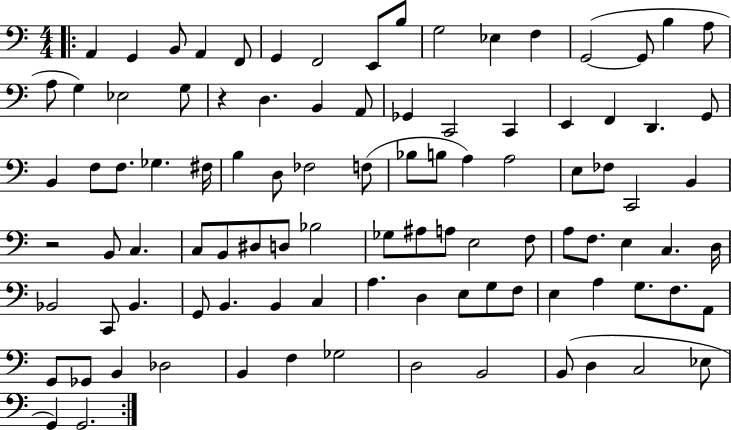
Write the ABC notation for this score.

X:1
T:
M:4/4
L:1/8
K:C clef=bass
|: A,,2 G,,2 B,, A,,2 F,, | G,,2 F,,4 E,, B, | G,4 _E,2 F,2 | (G,,4- G,, B,2 A, |
A, G,2) _E,4 G, | z2 D,3 B,,2 A,, | _G,,2 C,,4 C,,2 | E,,2 F,,2 D,,3 G,, |
B,,2 F, F,3/2 _G,3 ^F,/2 | B,2 D, _F,4 (=F, | _B, =B, A,2) A,4 | E, _F, C,,4 B,,2 |
z4 B,, C,3 | C, B,, ^D, =D, _B,4 | _G, ^A, =A, E,4 F, | A, F,3/2 E,2 C,3 D,/2 |
_B,,4 C,, _B,,3 | G,, B,,3 B,,2 C,2 | A,3 D,2 E, G, F, | E,2 A,2 G,3/2 F,3/2 A,, |
G,, _G,, B,,2 _D,4 | B,,2 F,2 _G,4 | D,4 B,,4 | (B,, D,2 C,4 _E, |
G,,2) G,,6 :|